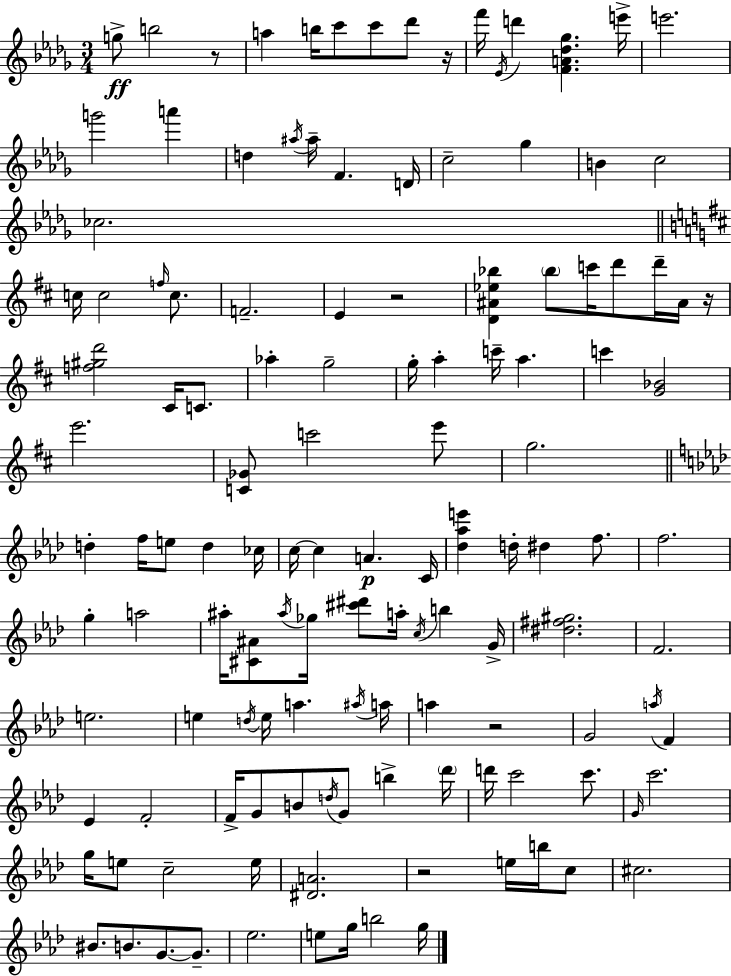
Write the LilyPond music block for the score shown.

{
  \clef treble
  \numericTimeSignature
  \time 3/4
  \key bes \minor
  g''8->\ff b''2 r8 | a''4 b''16 c'''8 c'''8 des'''8 r16 | f'''16 \acciaccatura { ees'16 } d'''4 <f' a' des'' ges''>4. e'''16-> | e'''2. | \break g'''2 a'''4 | d''4 \acciaccatura { ais''16 } ais''16-- f'4. d'16 | c''2-- ges''4 | b'4 c''2 | \break ces''2. | \bar "||" \break \key b \minor c''16 c''2 \grace { f''16 } c''8. | f'2.-- | e'4 r2 | <d' ais' ees'' bes''>4 \parenthesize bes''8 c'''16 d'''8 d'''16-- ais'16 r16 | \break <f'' gis'' d'''>2 cis'16 c'8. | aes''4-. g''2-- | g''16-. a''4-. c'''16-- a''4. | c'''4 <g' bes'>2 | \break e'''2. | <c' ges'>8 c'''2 e'''8 | g''2. | \bar "||" \break \key aes \major d''4-. f''16 e''8 d''4 ces''16 | c''16~ c''4 a'4.\p c'16 | <des'' aes'' e'''>4 d''16-. dis''4 f''8. | f''2. | \break g''4-. a''2 | ais''16-. <cis' ais'>8 \acciaccatura { ais''16 } ges''16 <cis''' dis'''>8 a''16-. \acciaccatura { c''16 } b''4 g'16-> | <dis'' fis'' gis''>2. | f'2. | \break e''2. | e''4 \acciaccatura { d''16 } e''16 a''4. \acciaccatura { ais''16 } a''16 | a''4 r2 | g'2 \acciaccatura { a''16 } f'4 | \break ees'4 f'2-. | f'16-> g'8 b'8 \acciaccatura { d''16 } g'8 b''4-> \parenthesize des'''16 | d'''16 c'''2 c'''8. | \grace { g'16 } c'''2. | \break g''16 e''8 c''2-- e''16 | <dis' a'>2. | r2 e''16 b''16 c''8 | cis''2. | \break bis'8. b'8. g'8.~ g'8.-- | ees''2. | e''8 g''16 b''2 g''16 | \bar "|."
}